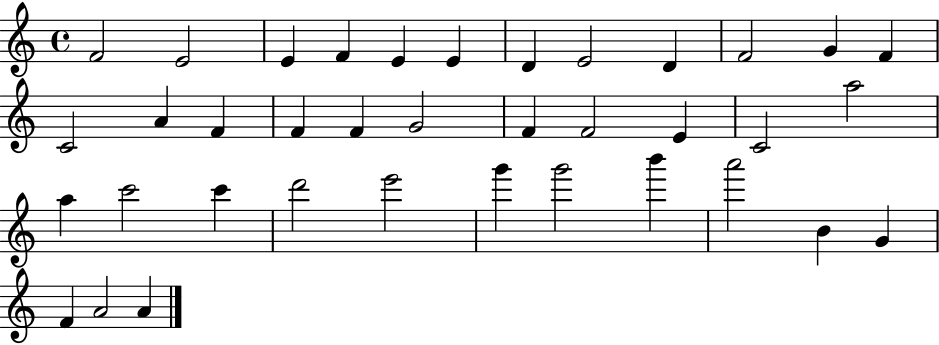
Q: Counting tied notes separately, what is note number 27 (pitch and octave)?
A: D6